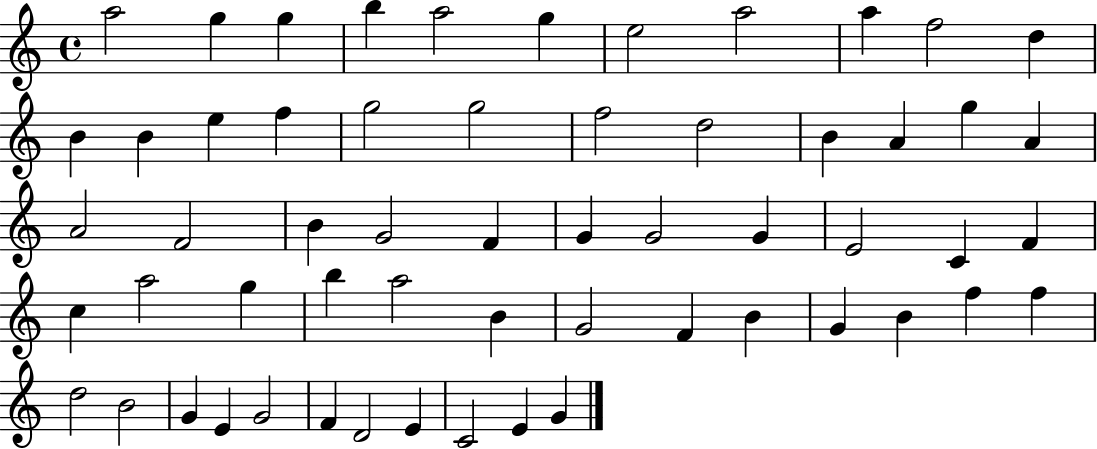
{
  \clef treble
  \time 4/4
  \defaultTimeSignature
  \key c \major
  a''2 g''4 g''4 | b''4 a''2 g''4 | e''2 a''2 | a''4 f''2 d''4 | \break b'4 b'4 e''4 f''4 | g''2 g''2 | f''2 d''2 | b'4 a'4 g''4 a'4 | \break a'2 f'2 | b'4 g'2 f'4 | g'4 g'2 g'4 | e'2 c'4 f'4 | \break c''4 a''2 g''4 | b''4 a''2 b'4 | g'2 f'4 b'4 | g'4 b'4 f''4 f''4 | \break d''2 b'2 | g'4 e'4 g'2 | f'4 d'2 e'4 | c'2 e'4 g'4 | \break \bar "|."
}